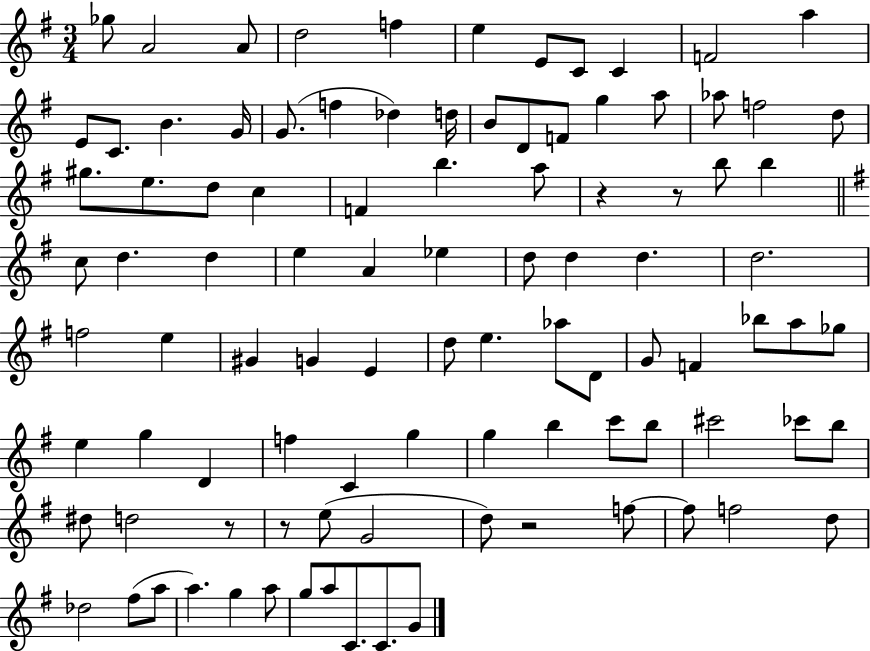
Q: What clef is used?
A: treble